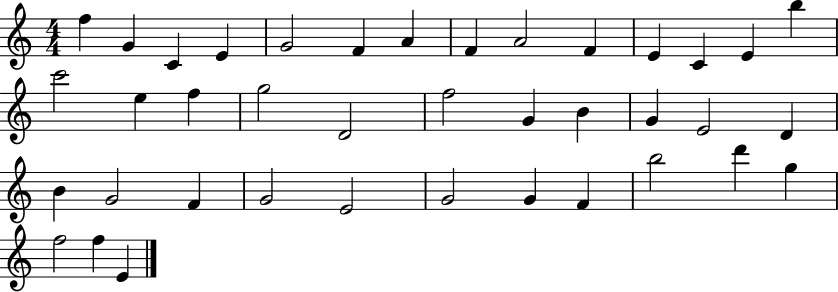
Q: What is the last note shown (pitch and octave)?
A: E4